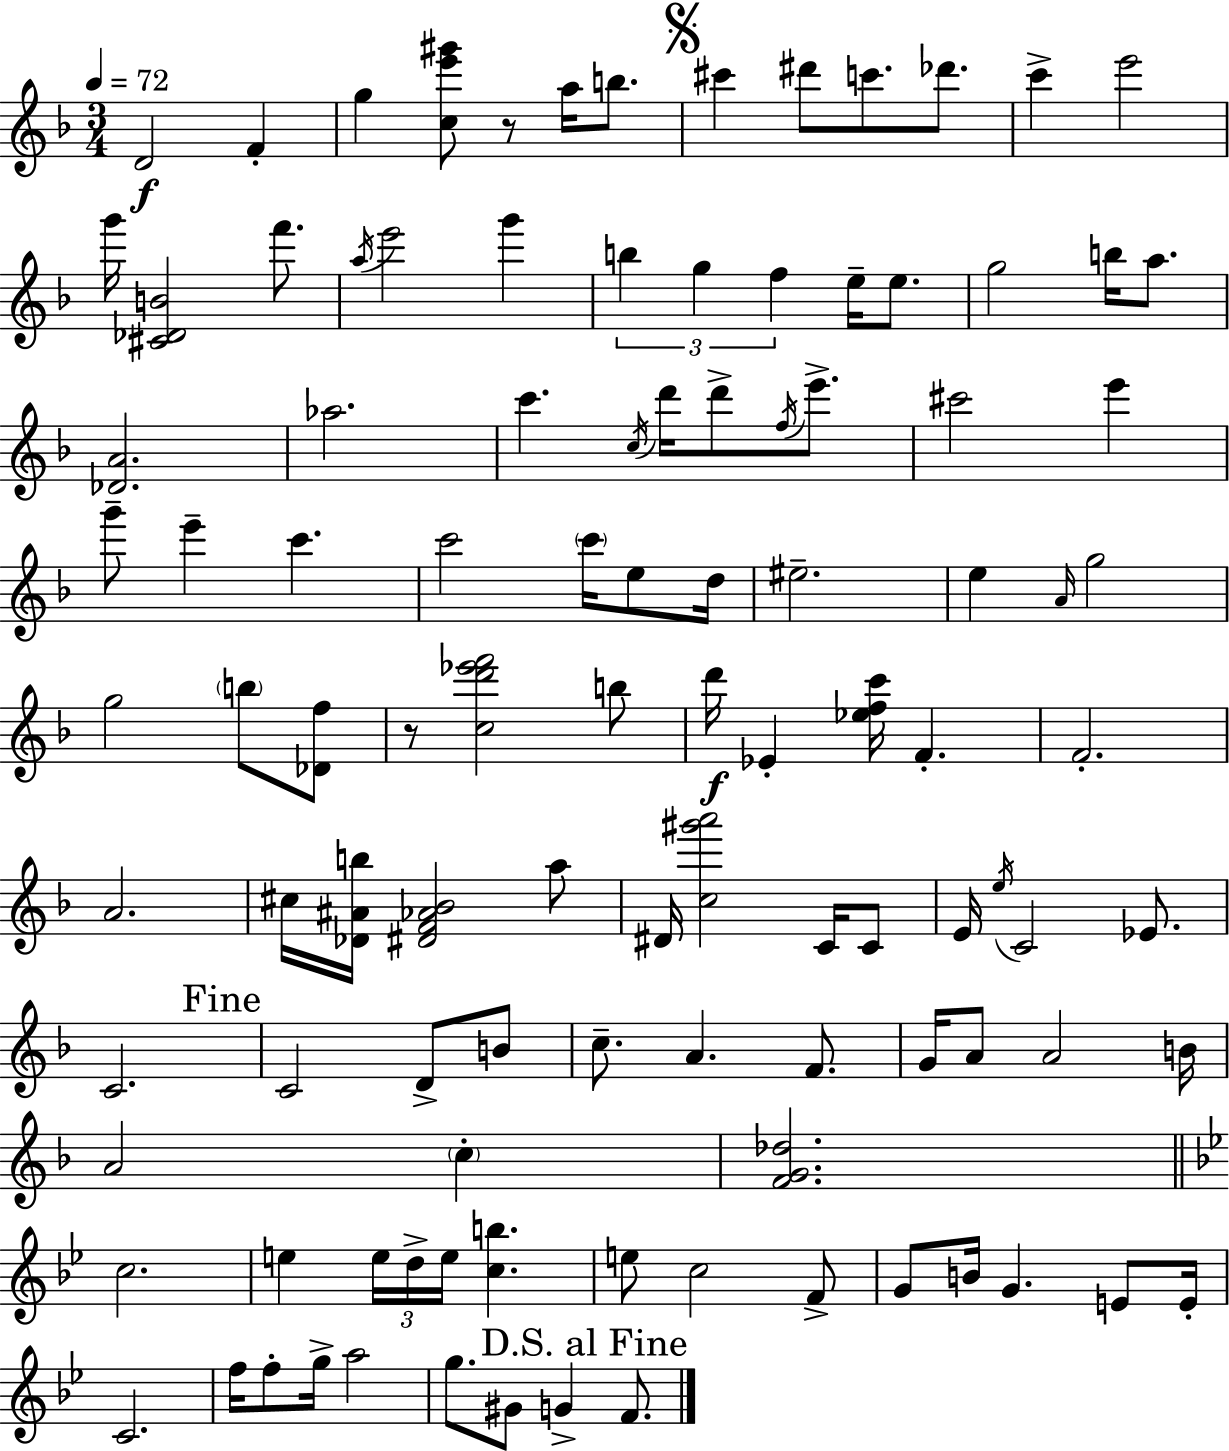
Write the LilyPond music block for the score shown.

{
  \clef treble
  \numericTimeSignature
  \time 3/4
  \key d \minor
  \tempo 4 = 72
  d'2\f f'4-. | g''4 <c'' e''' gis'''>8 r8 a''16 b''8. | \mark \markup { \musicglyph "scripts.segno" } cis'''4 dis'''8 c'''8. des'''8. | c'''4-> e'''2 | \break g'''16 <cis' des' b'>2 f'''8. | \acciaccatura { a''16 } e'''2 g'''4 | \tuplet 3/2 { b''4 g''4 f''4 } e''16-- e''8. | g''2 b''16 a''8. | \break <des' a'>2. | aes''2. | c'''4. \acciaccatura { c''16 } d'''16 d'''8-> \acciaccatura { f''16 } e'''8.-> | cis'''2 e'''4 | \break g'''8-- e'''4-- c'''4. | c'''2 \parenthesize c'''16 e''8 d''16 | eis''2.-- | e''4 \grace { a'16 } g''2 | \break g''2 \parenthesize b''8 <des' f''>8 | r8 <c'' d''' ees''' f'''>2 b''8 | d'''16\f ees'4-. <ees'' f'' c'''>16 f'4.-. | f'2.-. | \break a'2. | cis''16 <des' ais' b''>16 <dis' f' aes' bes'>2 a''8 | dis'16 <c'' gis''' a'''>2 c'16 c'8 | e'16 \acciaccatura { e''16 } c'2 ees'8. | \break c'2. | \once \override Score.RehearsalMark.break-visibility = #begin-of-line-invisible \once \override Score.RehearsalMark.self-alignment-X = #RIGHT \mark "Fine" c'2 d'8-> b'8 | c''8.-- a'4. f'8. | g'16 a'8 a'2 b'16 | \break a'2 \parenthesize c''4-. | <f' g' des''>2. | \bar "||" \break \key bes \major c''2. | e''4 \tuplet 3/2 { e''16 d''16-> e''16 } <c'' b''>4. | e''8 c''2 f'8-> | g'8 b'16 g'4. e'8 e'16-. | \break c'2. | f''16 f''8-. g''16-> a''2 | g''8. gis'8 g'4-> f'8. | \once \override Score.RehearsalMark.break-visibility = #begin-of-line-invisible \once \override Score.RehearsalMark.self-alignment-X = #RIGHT \mark "D.S. al Fine" \bar "|."
}